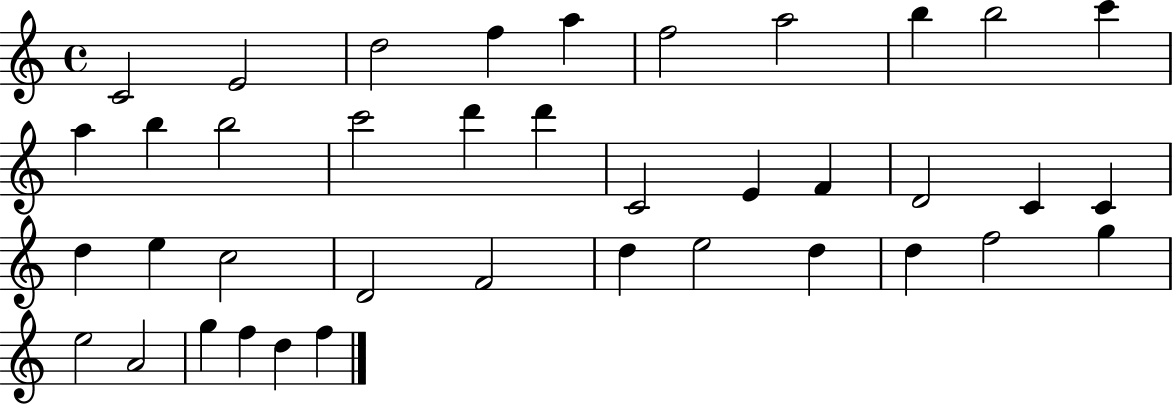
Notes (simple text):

C4/h E4/h D5/h F5/q A5/q F5/h A5/h B5/q B5/h C6/q A5/q B5/q B5/h C6/h D6/q D6/q C4/h E4/q F4/q D4/h C4/q C4/q D5/q E5/q C5/h D4/h F4/h D5/q E5/h D5/q D5/q F5/h G5/q E5/h A4/h G5/q F5/q D5/q F5/q